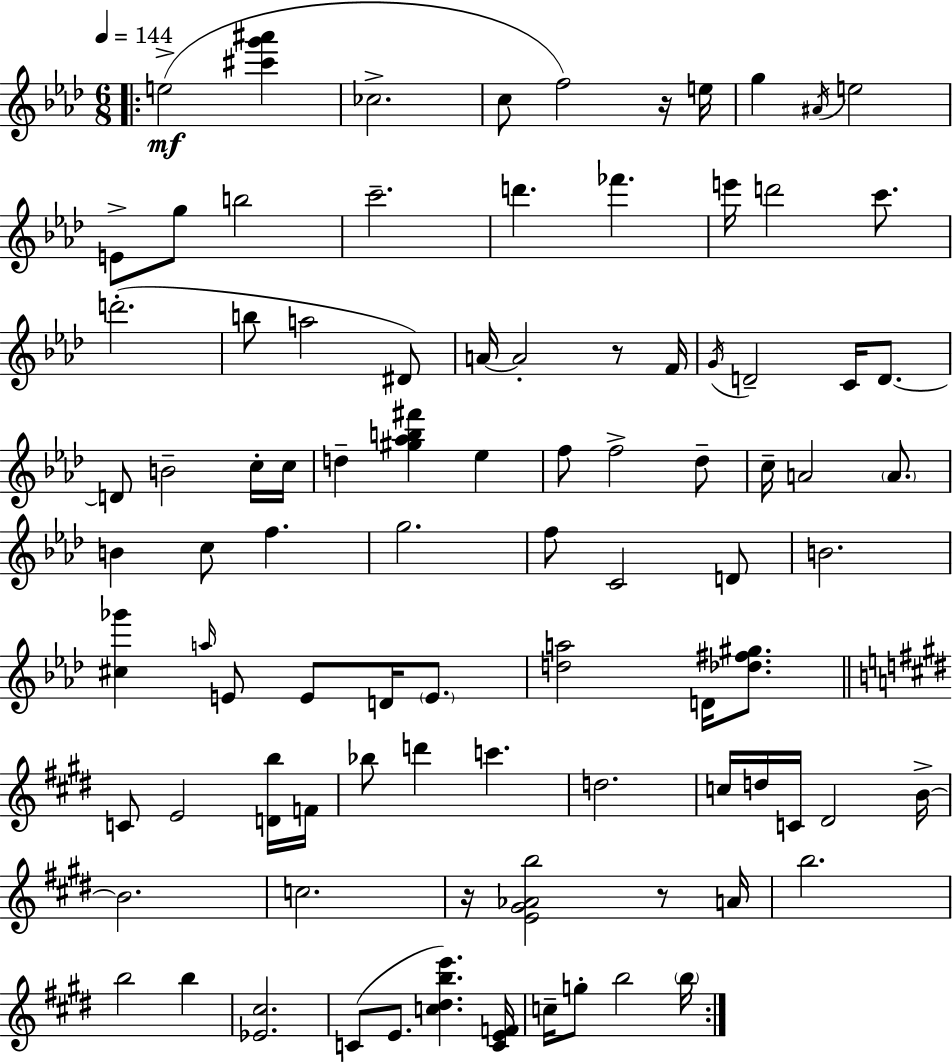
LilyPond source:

{
  \clef treble
  \numericTimeSignature
  \time 6/8
  \key aes \major
  \tempo 4 = 144
  \repeat volta 2 { \bar ".|:" e''2->(\mf <cis''' g''' ais'''>4 | ces''2.-> | c''8 f''2) r16 e''16 | g''4 \acciaccatura { ais'16 } e''2 | \break e'8-> g''8 b''2 | c'''2.-- | d'''4. fes'''4. | e'''16 d'''2 c'''8. | \break d'''2.-.( | b''8 a''2 dis'8) | a'16~ a'2-. r8 f'16 | \acciaccatura { g'16 } d'2-- c'16 d'8.~ | \break d'8 b'2-- c''16-. c''16 | d''4-- <gis'' aes'' b'' fis'''>4 ees''4 | f''8 f''2-> des''8-- | c''16-- a'2 \parenthesize a'8. | \break b'4 c''8 f''4. | g''2. | f''8 c'2 d'8 | b'2. | \break <cis'' ges'''>4 \grace { a''16 } e'8 e'8 d'16 \parenthesize e'8. | <d'' a''>2 d'16 <des'' fis'' gis''>8. | \bar "||" \break \key e \major c'8 e'2 <d' b''>16 f'16 | bes''8 d'''4 c'''4. | d''2. | c''16 d''16 c'16 dis'2 b'16->~ | \break b'2. | c''2. | r16 <e' gis' aes' b''>2 r8 a'16 | b''2. | \break b''2 b''4 | <ees' cis''>2. | c'8( e'8. <c'' dis'' b'' e'''>4.) <c' e' f'>16 | c''16-- g''8-. b''2 \parenthesize b''16 | \break }
}